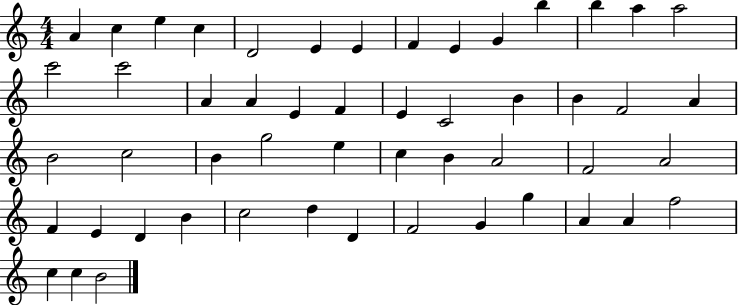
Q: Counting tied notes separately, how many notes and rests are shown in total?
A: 52